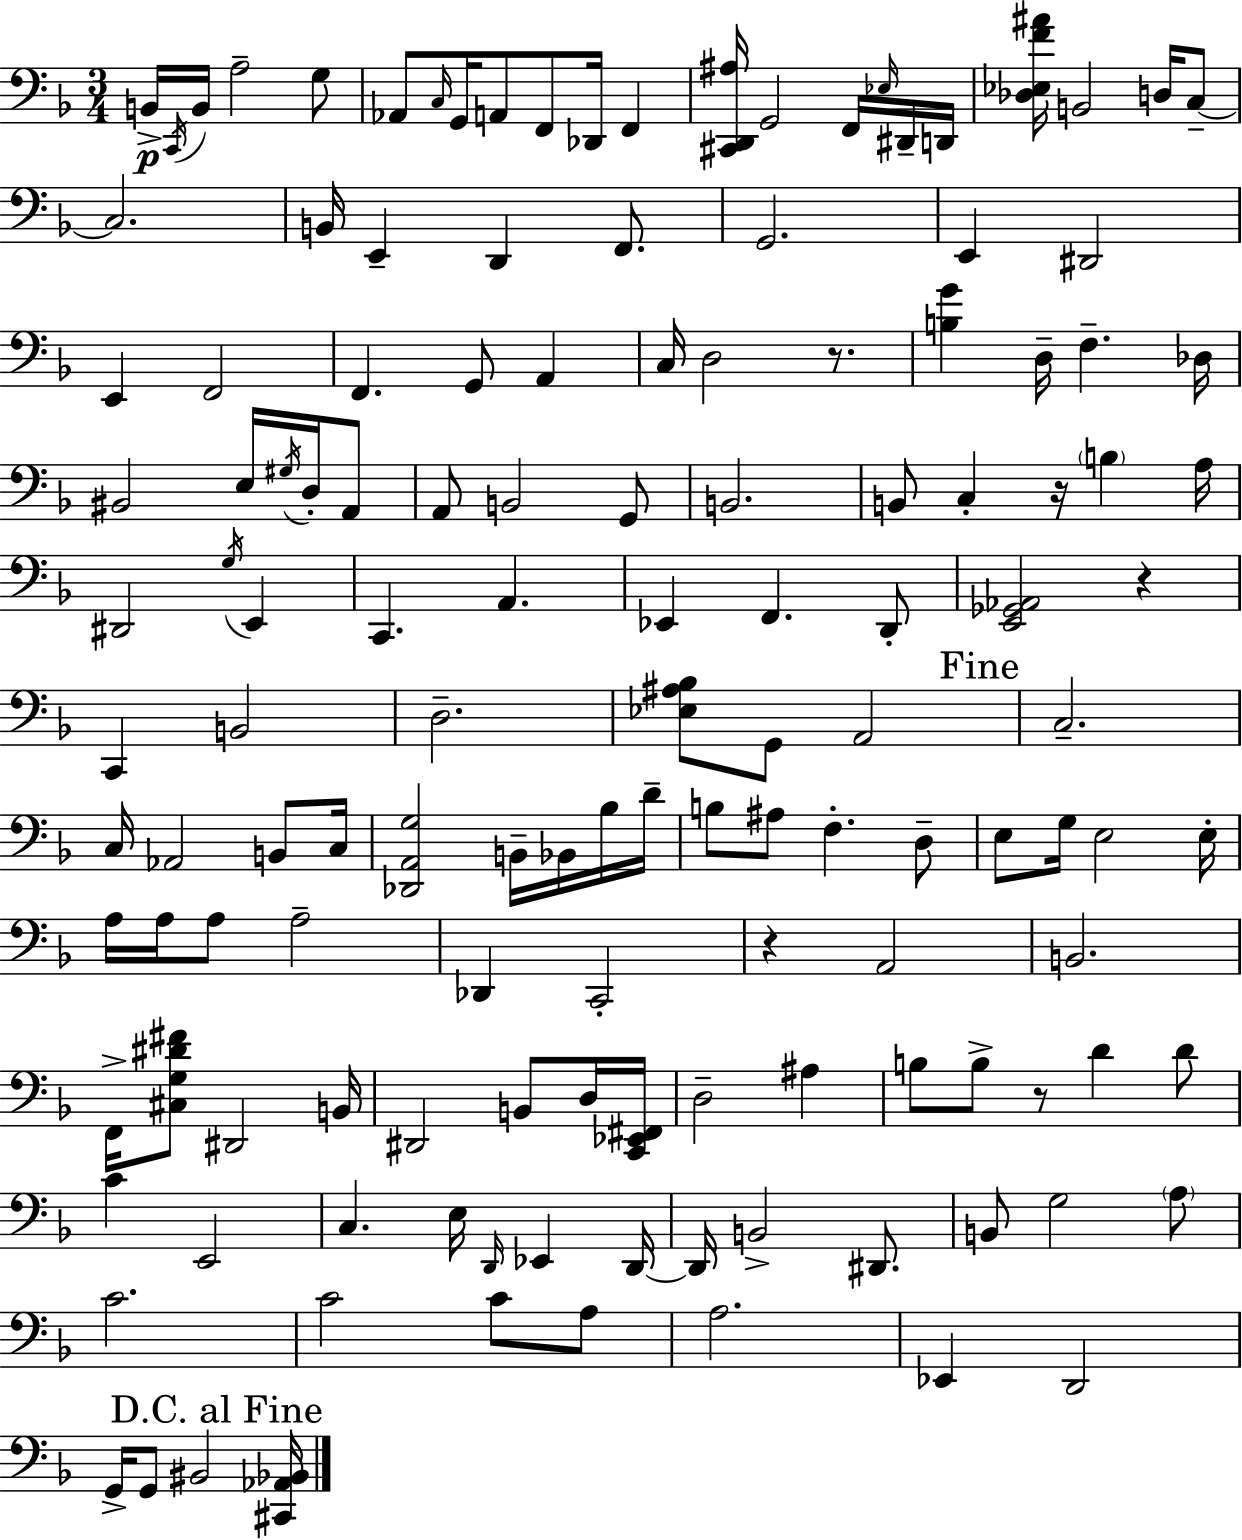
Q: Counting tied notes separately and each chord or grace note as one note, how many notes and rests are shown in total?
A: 138